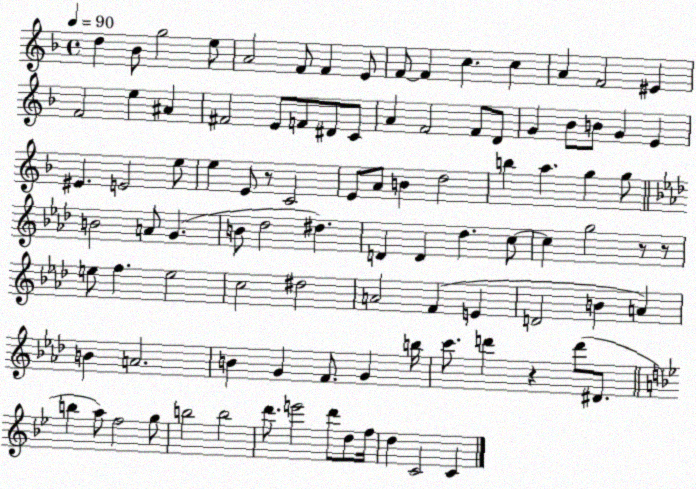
X:1
T:
M:C
L:1/8
Q:1/4=90
K:F
d2 B g4 e | A4 F F2 E | F- F2 c3 c2 | A2 F4 ^E2 |
F4 e2 ^A2 | ^F4 E =F ^D C | A2 F4 F D | G2 B =B G2 E2 |
^E3 =E4 =e | e2 E z C4 | E A =B2 d4 | =b2 a3 g2 g ||
K:Ab
=B4 =A (G3 | =B d4 ^d3) | =D2 =D2 _d3 c- | c2 g4 z z |
=e f3 =e4 | c4 ^d4 | =A4 (F2 =E2 | =D4 =B2 =A2) |
=B2 =A6 | =B2 G2 F3/2 G2 =b/2 | c'3/2 =d'2 z2 (=d' ^D3/2 ||
K:Bb
=b2 a) f4 g | =b4 =b4 | d'3/2 =e'4 d' d f/2 | d2 C4 C2 |]